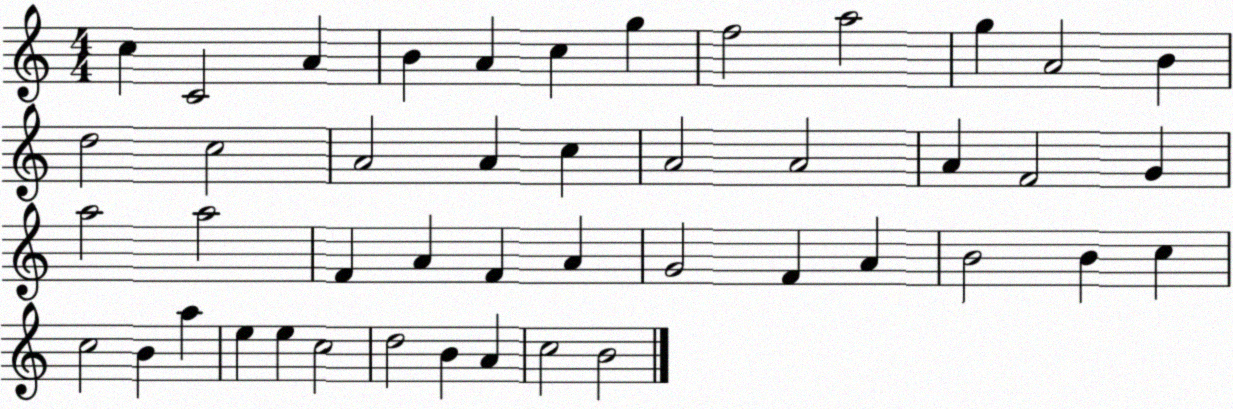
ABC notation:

X:1
T:
M:4/4
L:1/8
K:C
c2 C4 A2 | B2 A2 c2 g2 | f4 a4 | g2 A4 B2 |
d4 c4 | A4 A2 c2 | A4 A4 | A2 F4 G2 |
a4 a4 | F2 A2 F2 A2 | G4 F2 A2 | B4 B2 c2 |
c4 B2 a2 | e2 e2 c4 | d4 B2 A2 | c4 B4 |]